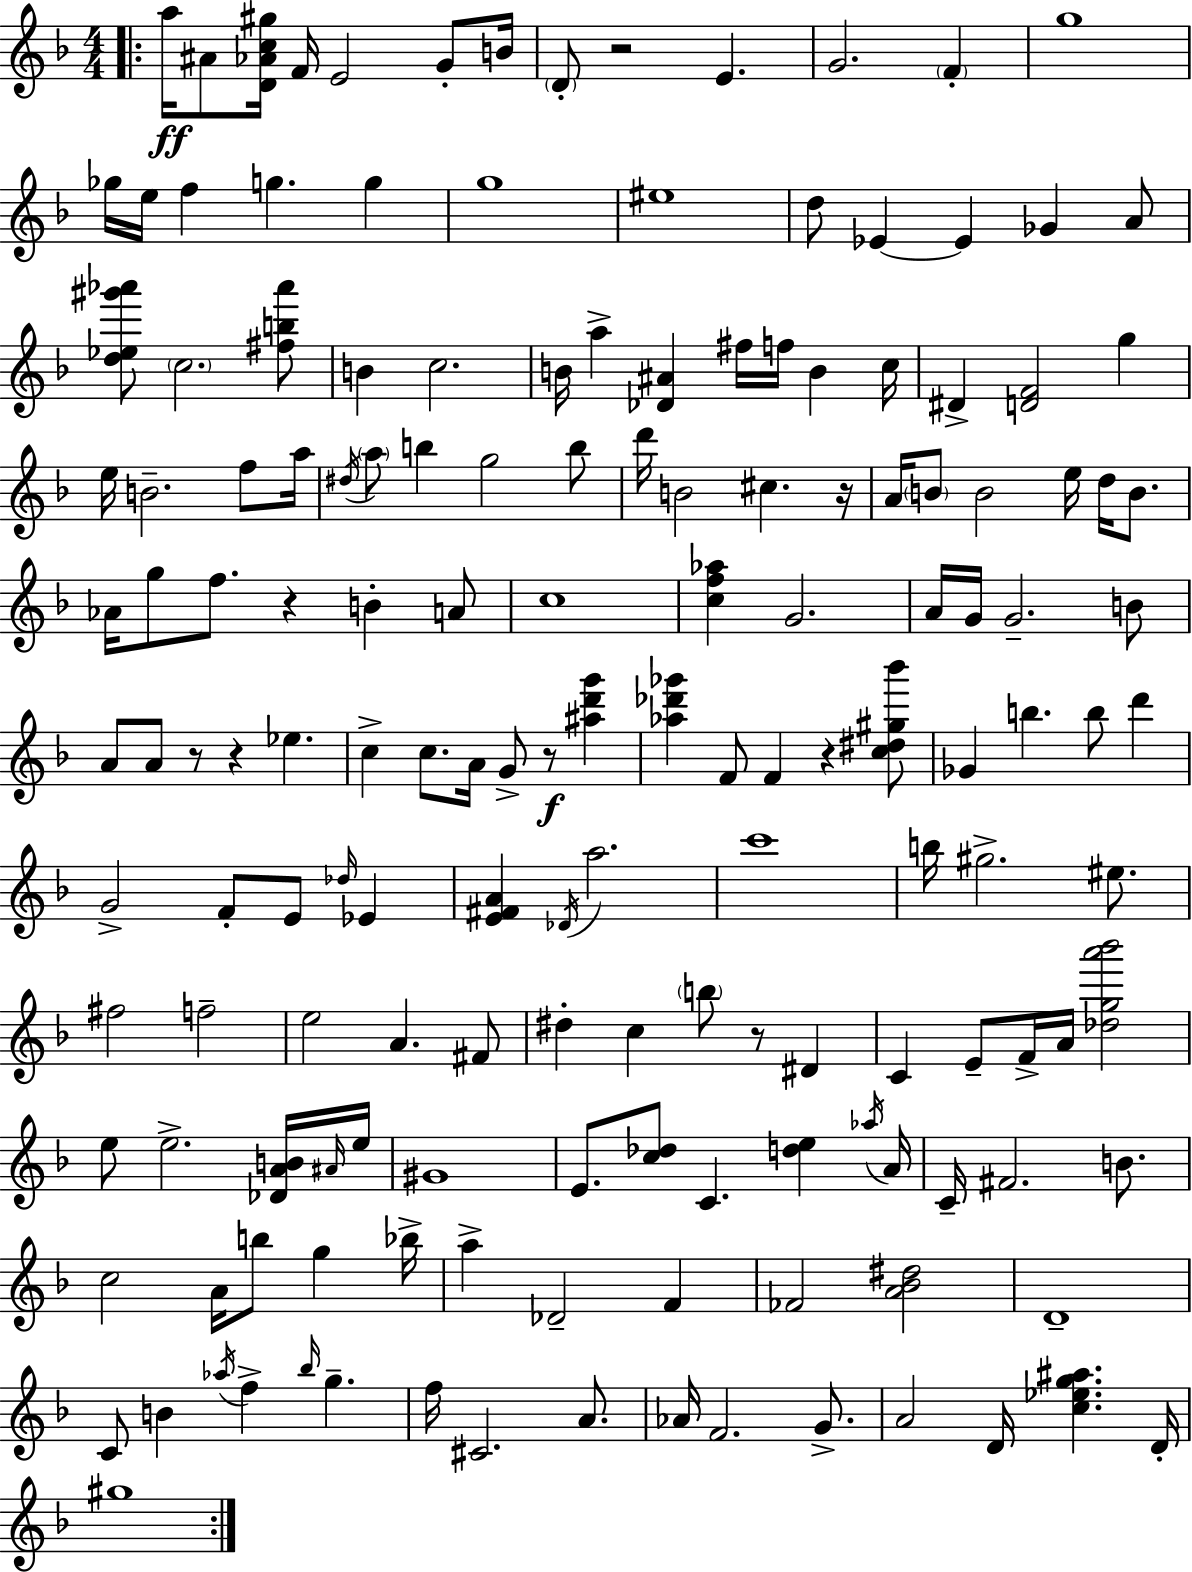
X:1
T:
M:4/4
L:1/8
K:F
|: !ff!a/2 ^A [D_Ac^g]/2 F/2 E4 .=G =B/2 | .D z4 E3 | G6 .F2 | g8 |
_g/2 e/2 f2 =g3 =g2 | g8 | ^e8 | d _E2- _E2 _G2 A |
[d_e^g'_a'] c6 [^f=b_a'] | =B2 c6 | =B/2 !accent!a2 [_D^A]2 ^f/2 =f/2 =B2 c/2 | !accent!^D2 [=DF]4 g2 |
e/2 !tenuto!=B6 f a/2 | {/^d/2} a =b2 g4 =b | d'/2 =B4 ^c3 z/2 | A/2 =B =B4 e/2 d/2 =B3/2 |
_A/2 g f3/2 z2 .=B2 =A | c8 | [cf_a]2 G6 | A/2 G/2 !tenuto!G6 =B |
A A z z2 _e3 | !accent!c2 c3/2 A/2 !accent!G !f!z [^ad'g']2 | [_a_d'_g']2 F F2 z2 [c^d^gb'] | _G2 =b3 =b d'2 |
!accent!G4 .F E {_d/2} _E2 | [E^FA]2 {/_D/2} a6 | c'8 | =b/2 !accent!^g6 ^e3/2 |
^f4 !tenuto!=f4 | e4 A3 ^F | .^d2 c2 =b z ^D2 | C2 !tenuto!E !accent!F/2 A/2 [_dga'b']4 |
e !accent!e6 [_DA=B]/2 {^A/2} e/2 | ^G8 | E3/2 [c_d] C3 [=de]2 {/_a/2} =A/2 | !tenuto!C/2 ^F6 =B3/2 |
c4 A/2 =b g2 !accent!_b/2 | !accent!a2 !tenuto!_D4 F2 | _F4 [AB^d]4 | !tenuto!D8 |
C =B2 {/_a/2} !accent!f2 {_b/2} !tenuto!g3 | f/2 ^C6 A3/2 | _A/2 F6 !accent!G3/2 | A4 D/2 [c_eg^a]3 .D/2 |
^g8 :|